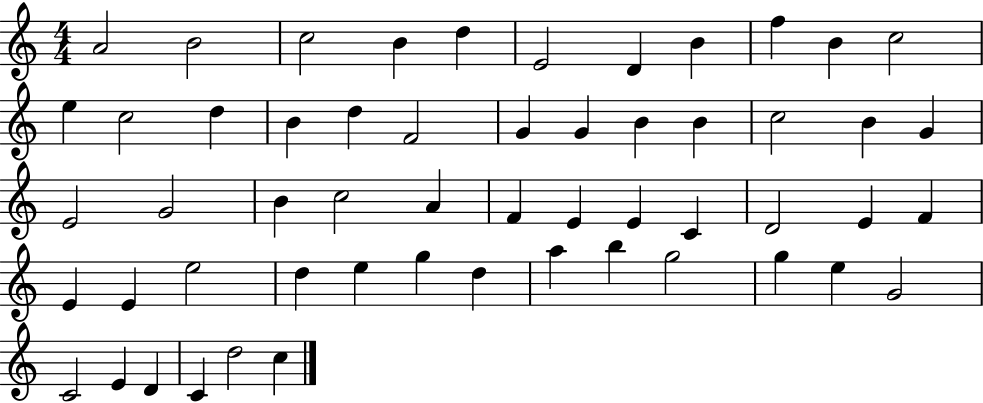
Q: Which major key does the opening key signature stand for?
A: C major